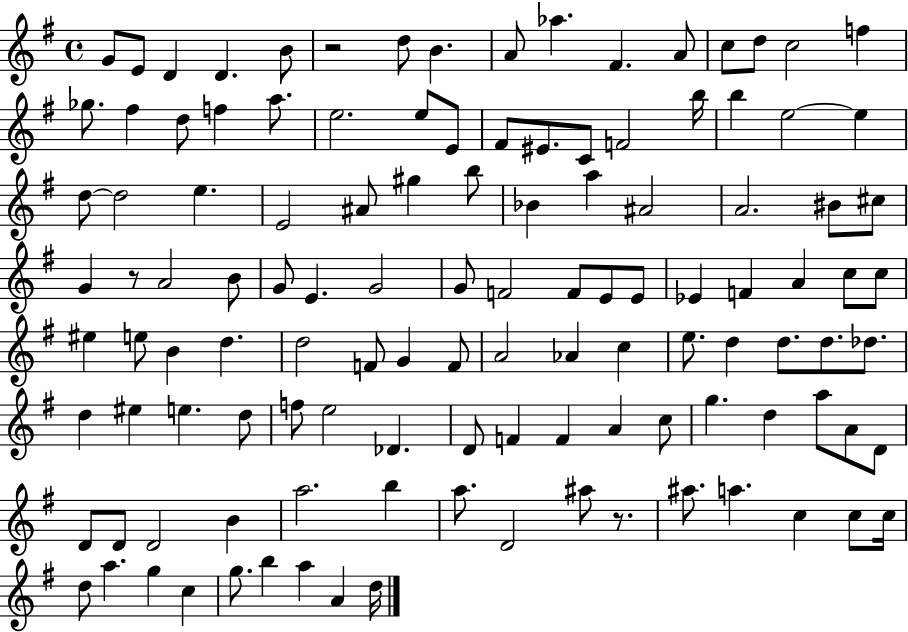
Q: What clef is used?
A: treble